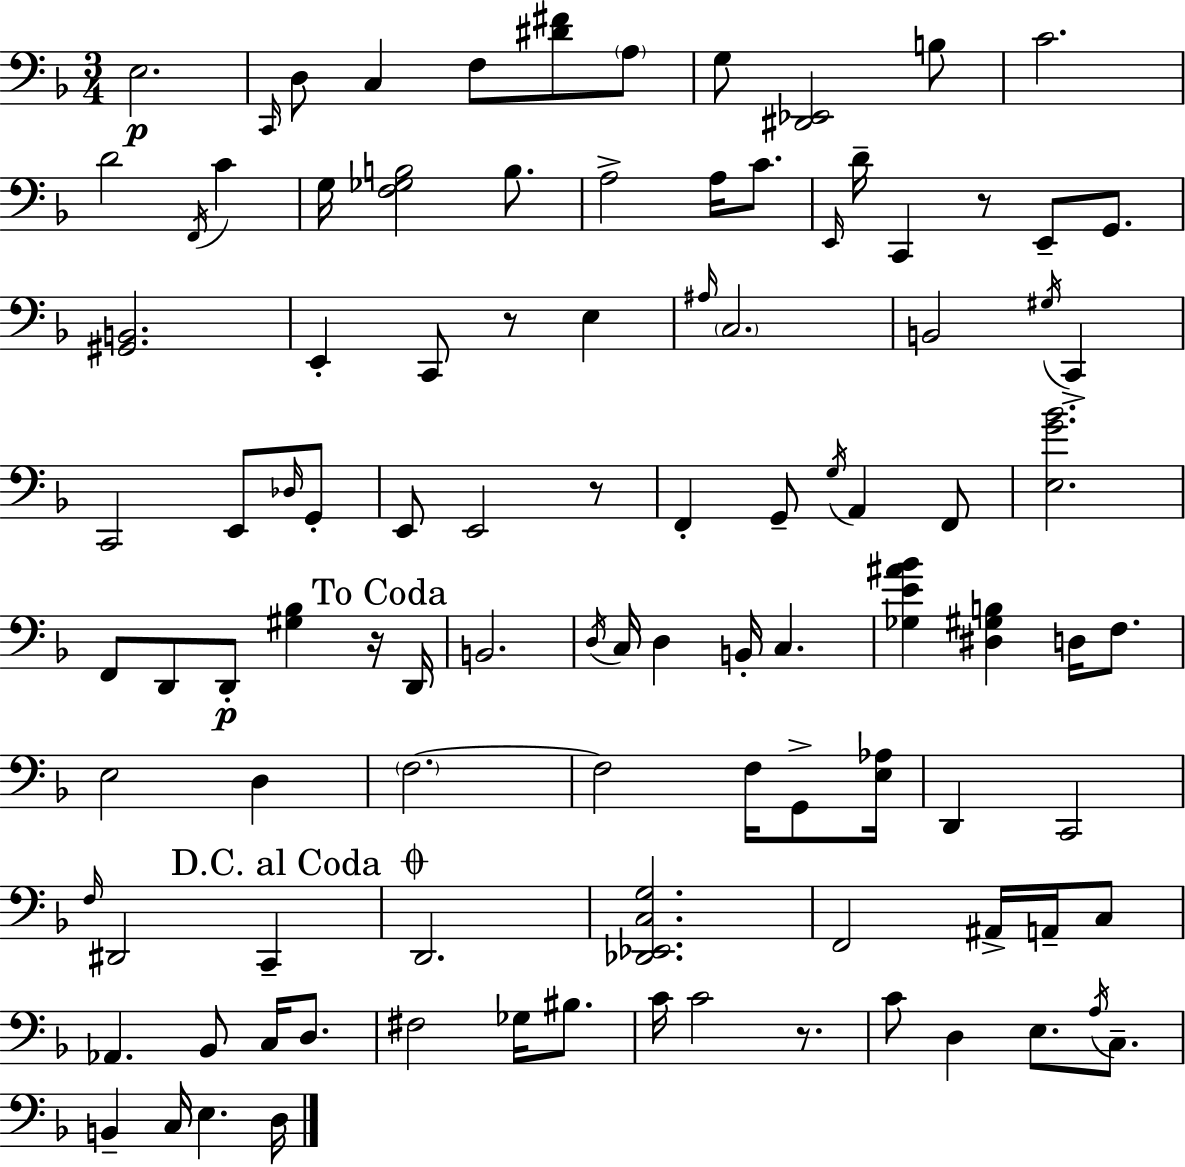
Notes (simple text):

E3/h. {C2/s} D3/e C3/q F3/e [D#4,F#4]/e A3/e G3/e [D#2,Eb2]/h B3/e C4/h. D4/h {F2/s} C4/q G3/s [F3,Gb3,B3]/h B3/e. A3/h A3/s C4/e. {E2/s} D4/s C2/q R/e E2/e G2/e. [G#2,B2]/h. E2/q C2/e R/e E3/q {A#3/s} C3/h. B2/h {G#3/s} C2/q C2/h E2/e {Db3/s} G2/e E2/e E2/h R/e F2/q G2/e {G3/s} A2/q F2/e [E3,G4,Bb4]/h. F2/e D2/e D2/e [G#3,Bb3]/q R/s D2/s B2/h. {D3/s} C3/s D3/q B2/s C3/q. [Gb3,E4,A#4,Bb4]/q [D#3,G#3,B3]/q D3/s F3/e. E3/h D3/q F3/h. F3/h F3/s G2/e [E3,Ab3]/s D2/q C2/h {F3/s} D#2/h C2/q D2/h. [Db2,Eb2,C3,G3]/h. F2/h A#2/s A2/s C3/e Ab2/q. Bb2/e C3/s D3/e. F#3/h Gb3/s B#3/e. C4/s C4/h R/e. C4/e D3/q E3/e. {A3/s} C3/e. B2/q C3/s E3/q. D3/s